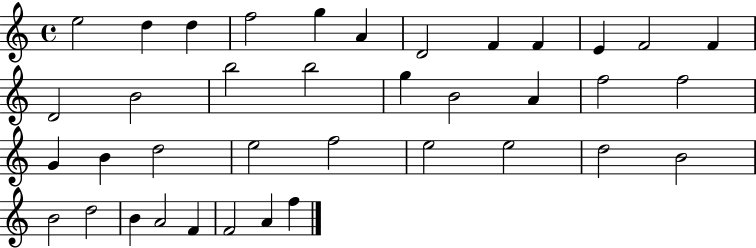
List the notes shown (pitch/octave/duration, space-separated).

E5/h D5/q D5/q F5/h G5/q A4/q D4/h F4/q F4/q E4/q F4/h F4/q D4/h B4/h B5/h B5/h G5/q B4/h A4/q F5/h F5/h G4/q B4/q D5/h E5/h F5/h E5/h E5/h D5/h B4/h B4/h D5/h B4/q A4/h F4/q F4/h A4/q F5/q